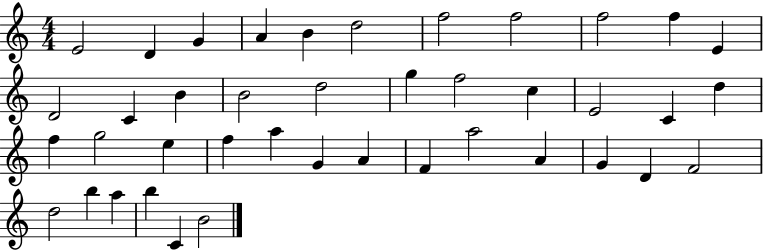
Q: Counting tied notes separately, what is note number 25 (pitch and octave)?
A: E5